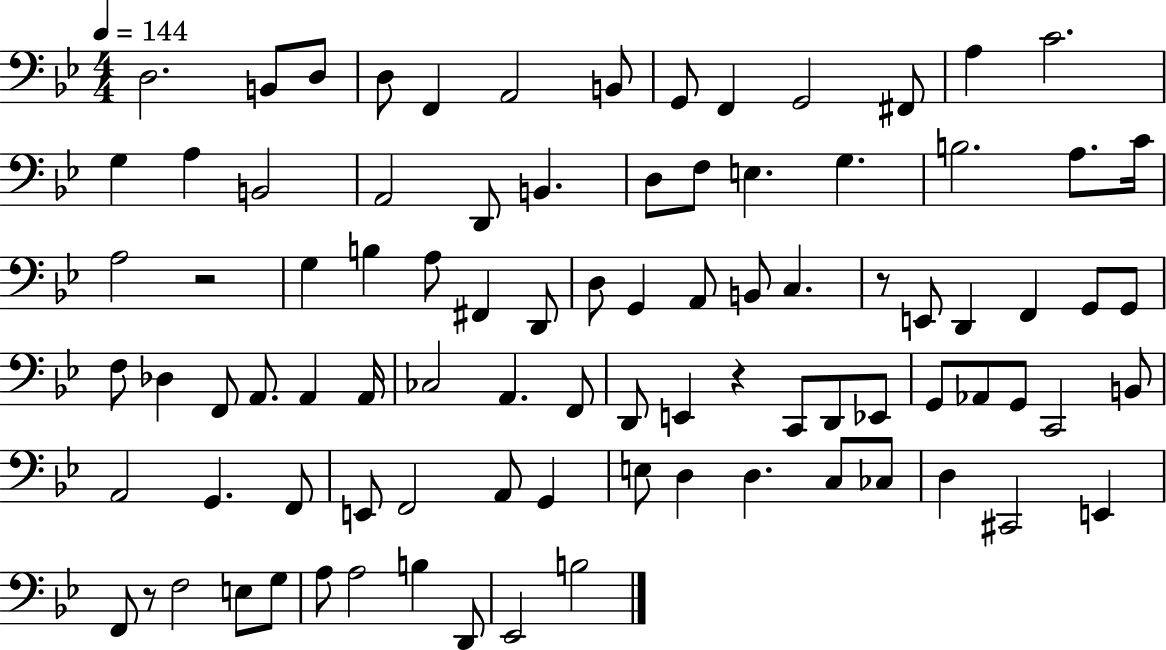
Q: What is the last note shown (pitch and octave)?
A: B3